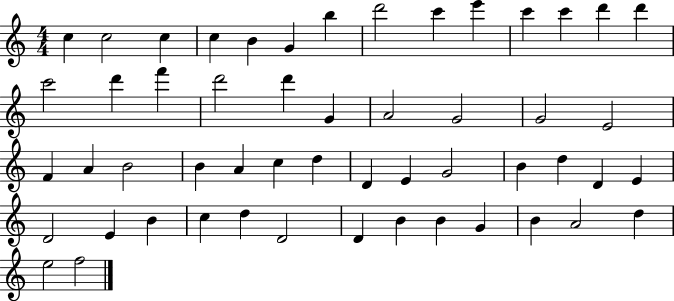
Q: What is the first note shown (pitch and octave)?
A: C5